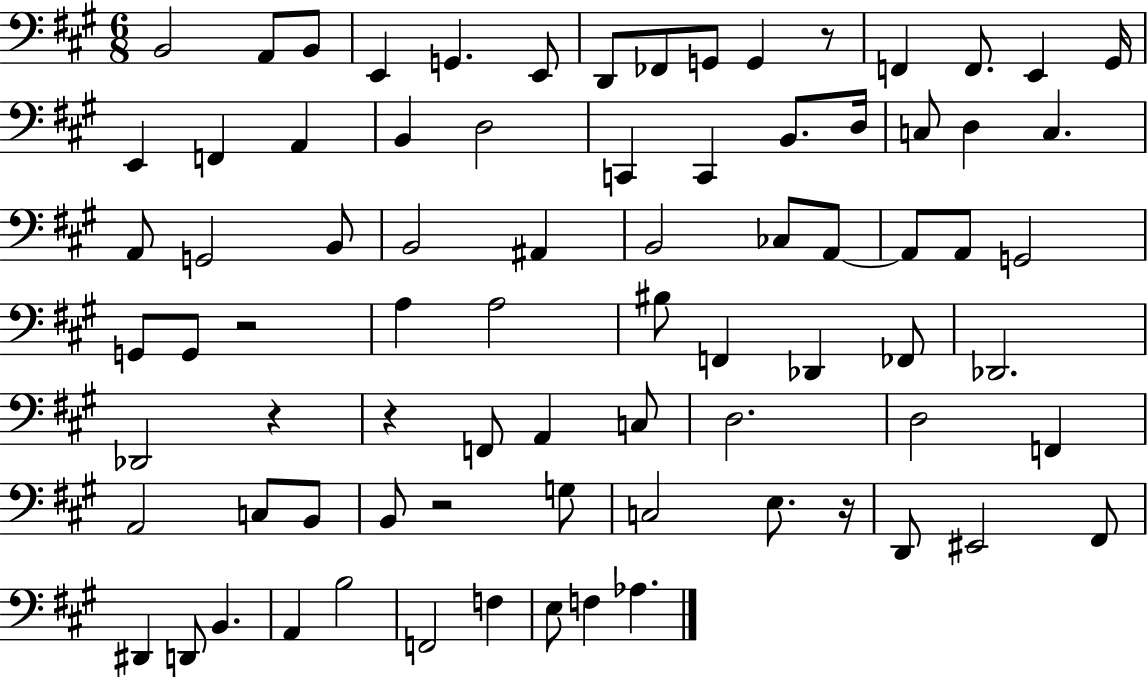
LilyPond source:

{
  \clef bass
  \numericTimeSignature
  \time 6/8
  \key a \major
  b,2 a,8 b,8 | e,4 g,4. e,8 | d,8 fes,8 g,8 g,4 r8 | f,4 f,8. e,4 gis,16 | \break e,4 f,4 a,4 | b,4 d2 | c,4 c,4 b,8. d16 | c8 d4 c4. | \break a,8 g,2 b,8 | b,2 ais,4 | b,2 ces8 a,8~ | a,8 a,8 g,2 | \break g,8 g,8 r2 | a4 a2 | bis8 f,4 des,4 fes,8 | des,2. | \break des,2 r4 | r4 f,8 a,4 c8 | d2. | d2 f,4 | \break a,2 c8 b,8 | b,8 r2 g8 | c2 e8. r16 | d,8 eis,2 fis,8 | \break dis,4 d,8 b,4. | a,4 b2 | f,2 f4 | e8 f4 aes4. | \break \bar "|."
}